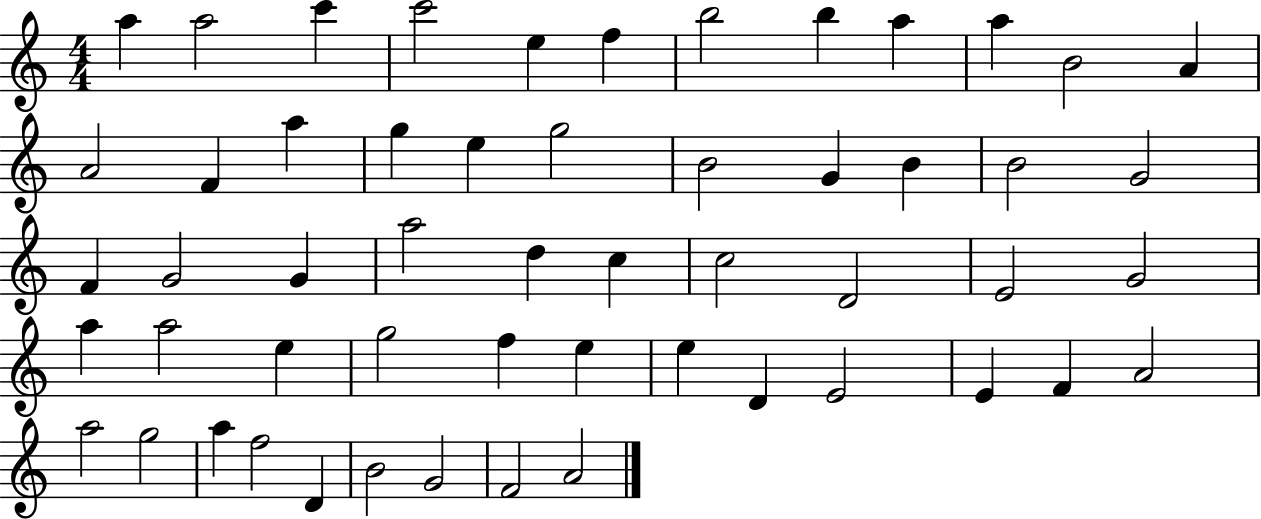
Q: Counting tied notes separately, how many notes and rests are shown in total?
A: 54